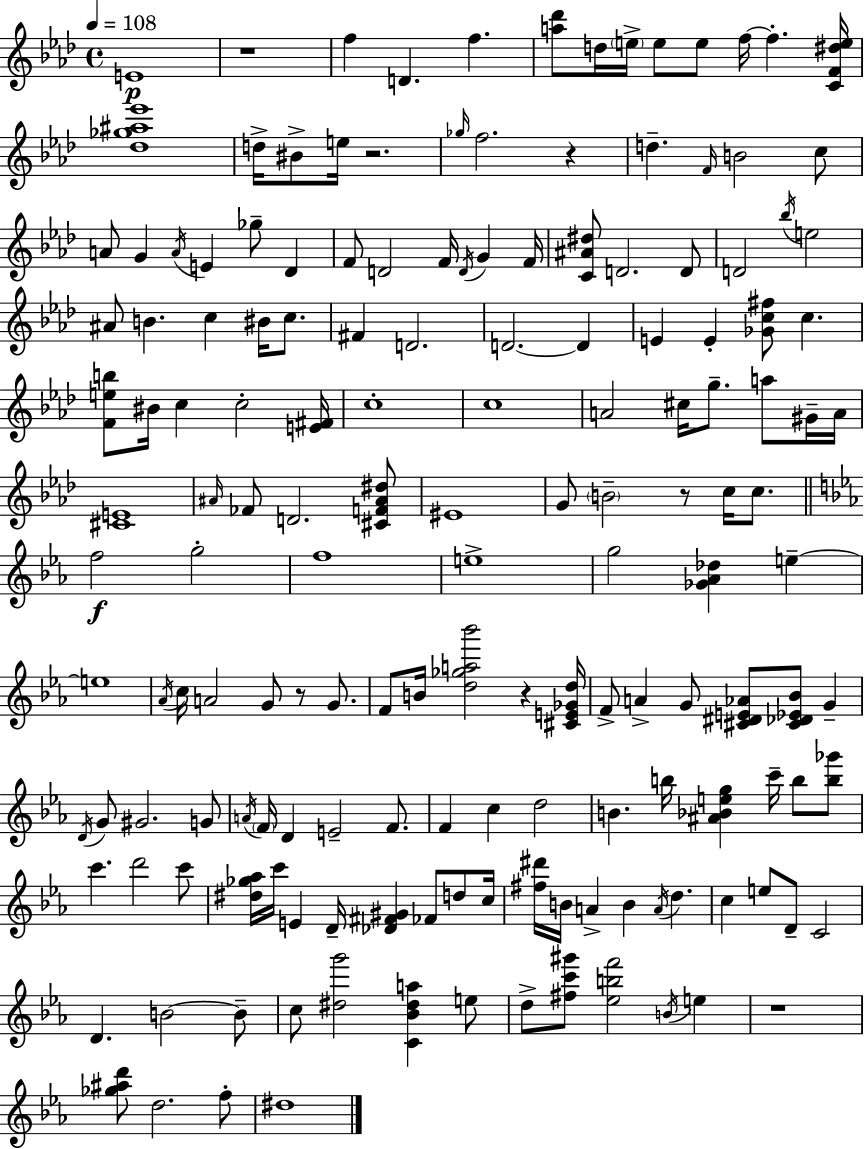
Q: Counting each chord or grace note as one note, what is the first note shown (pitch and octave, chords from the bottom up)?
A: E4